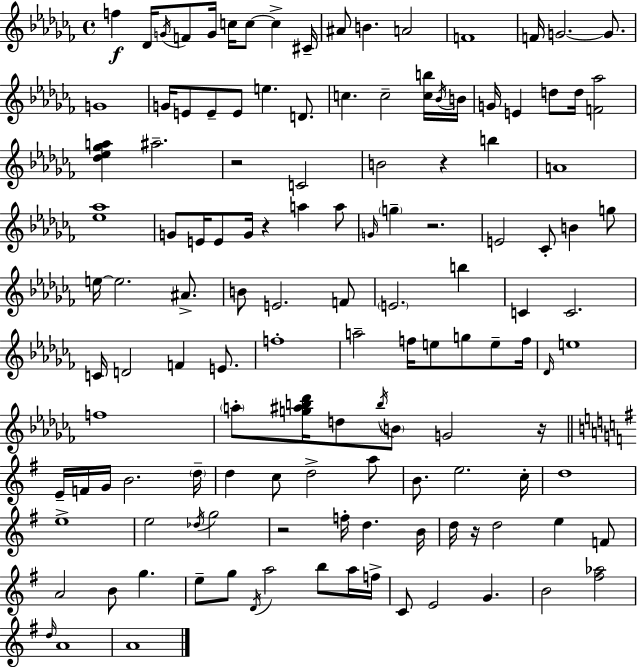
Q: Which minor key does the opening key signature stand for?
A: Ab minor